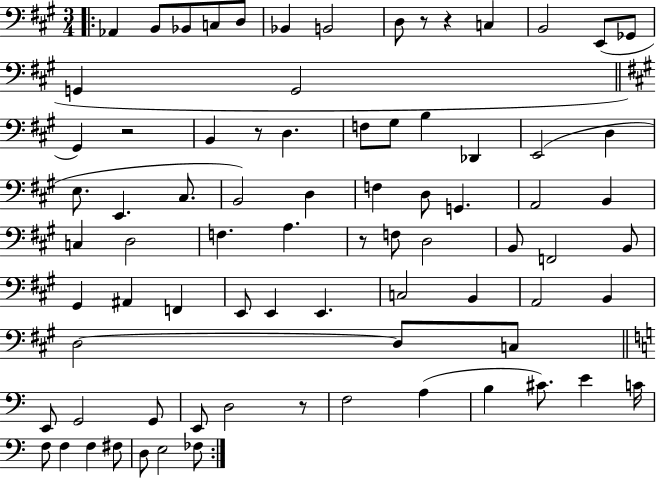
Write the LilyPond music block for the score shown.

{
  \clef bass
  \numericTimeSignature
  \time 3/4
  \key a \major
  \repeat volta 2 { \bar ".|:" aes,4 b,8 bes,8 c8 d8 | bes,4 b,2 | d8 r8 r4 c4 | b,2 e,8( ges,8 | \break g,4 g,2 | \bar "||" \break \key a \major gis,4) r2 | b,4 r8 d4. | f8 gis8 b4 des,4 | e,2( d4 | \break e8. e,4. cis8. | b,2) d4 | f4 d8 g,4. | a,2 b,4 | \break c4 d2 | f4. a4. | r8 f8 d2 | b,8 f,2 b,8 | \break gis,4 ais,4 f,4 | e,8 e,4 e,4. | c2 b,4 | a,2 b,4 | \break d2~ d8 c8 | \bar "||" \break \key c \major e,8 g,2 g,8 | e,8 d2 r8 | f2 a4( | b4 cis'8.) e'4 c'16 | \break f8 f4 f4 fis8 | d8 e2 fes8 | }
}